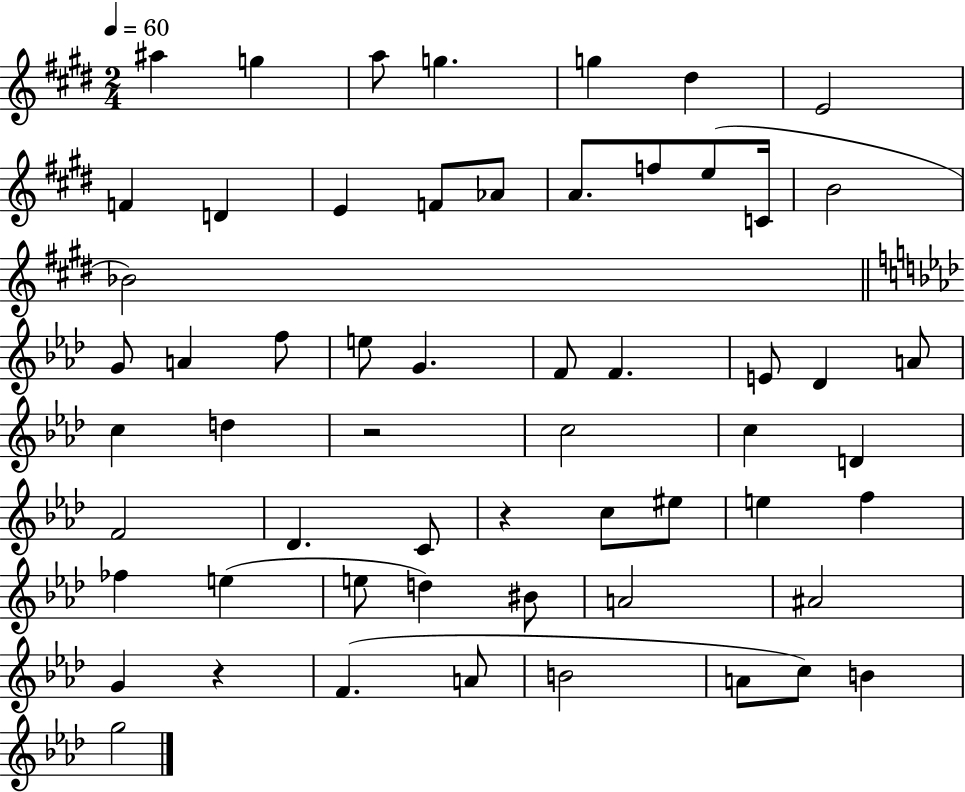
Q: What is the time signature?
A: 2/4